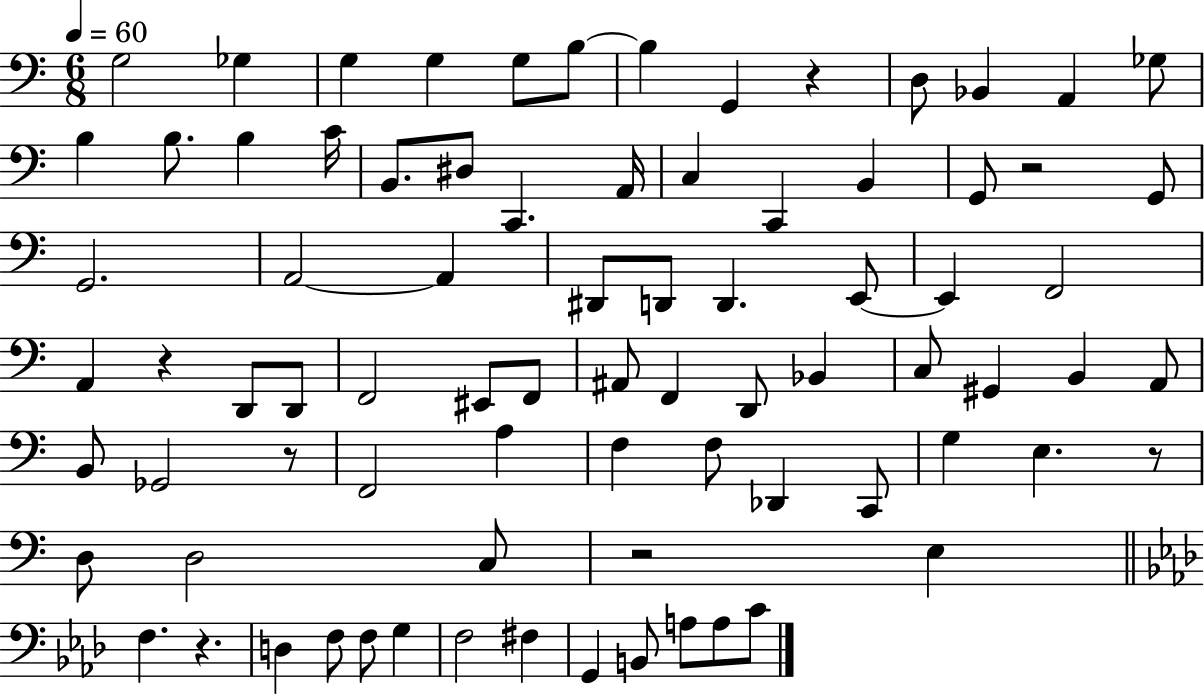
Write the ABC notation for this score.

X:1
T:
M:6/8
L:1/8
Q:1/4=60
K:C clef=bass
G,4 _G,2 | G,2 G,2 G, B,- | B,2 G,,2 z2 | D, _B,,2 A,,2 _G, |
B,2 B,3/2 B,2 C/2 | B,,3/2 ^D, C,,3 A,,/2 | C,2 C,,2 B,,2 | G,, z4 G,, |
G,,6 | A,,4- A,,2 | ^D,, =D,, =D,,3 E,,- | E,,2 F,,4 |
A,,2 z2 D,, D,, | F,,4 ^E,, F,, | ^A,, F,,2 D,, _B,,2 | C, ^G,,2 B,,2 A,, |
B,, _G,,4 z | F,,4 A,2 | F,2 F, _D,,2 C,, | G,2 E,3 z |
D, D,4 C, | z4 E,2 ||
K:Ab clef=bass
F,3 z3 | =D,2 F, F, G,2 | F,4 ^F,2 | G,,2 =B,, =A, =A, C |]